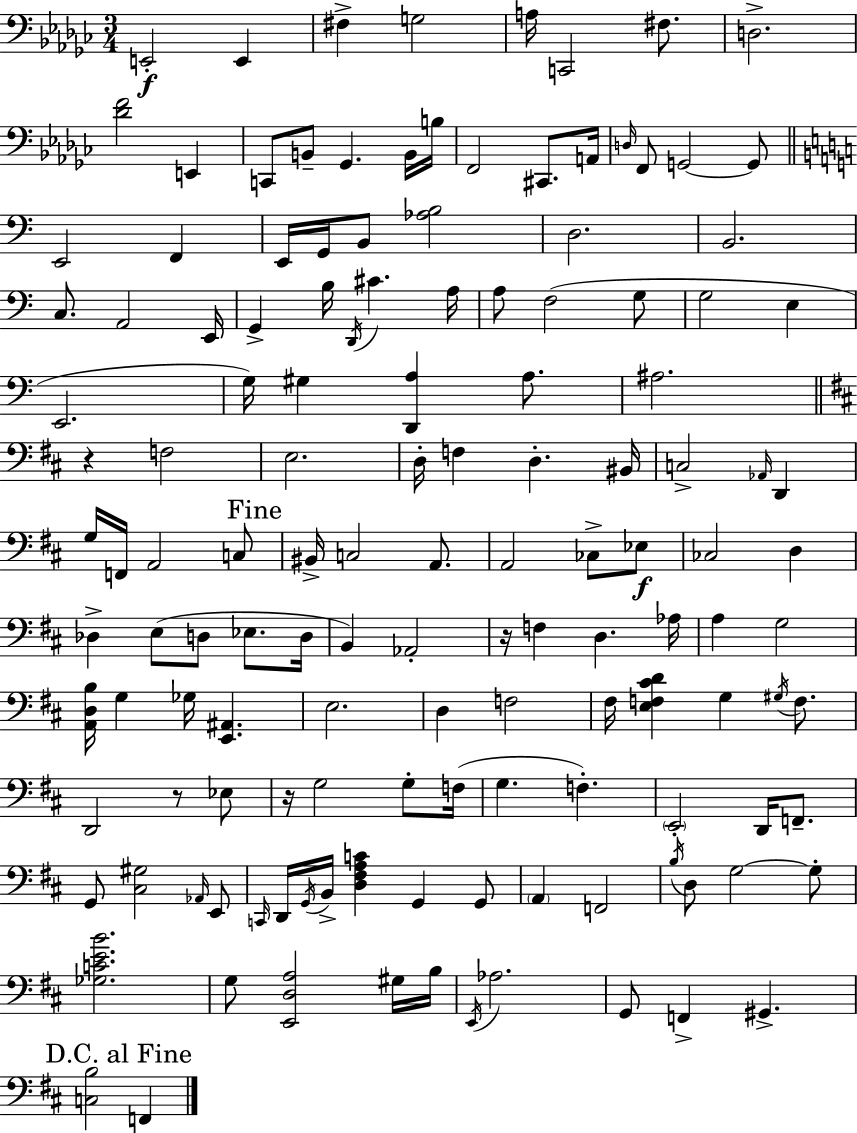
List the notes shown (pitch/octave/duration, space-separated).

E2/h E2/q F#3/q G3/h A3/s C2/h F#3/e. D3/h. [Db4,F4]/h E2/q C2/e B2/e Gb2/q. B2/s B3/s F2/h C#2/e. A2/s {D3/s} F2/e G2/h G2/e E2/h F2/q E2/s G2/s B2/e [Ab3,B3]/h D3/h. B2/h. C3/e. A2/h E2/s G2/q B3/s {D2/s} C#4/q. A3/s A3/e F3/h G3/e G3/h E3/q E2/h. G3/s G#3/q [D2,A3]/q A3/e. A#3/h. R/q F3/h E3/h. D3/s F3/q D3/q. B#2/s C3/h {Ab2/s} D2/q G3/s F2/s A2/h C3/e B#2/s C3/h A2/e. A2/h Cb3/e Eb3/e Cb3/h D3/q Db3/q E3/e D3/e Eb3/e. D3/s B2/q Ab2/h R/s F3/q D3/q. Ab3/s A3/q G3/h [A2,D3,B3]/s G3/q Gb3/s [E2,A#2]/q. E3/h. D3/q F3/h F#3/s [E3,F3,C#4,D4]/q G3/q {G#3/s} F3/e. D2/h R/e Eb3/e R/s G3/h G3/e F3/s G3/q. F3/q. E2/h D2/s F2/e. G2/e [C#3,G#3]/h {Ab2/s} E2/e {C2/s} D2/s {G2/s} B2/s [D3,F#3,A3,C4]/q G2/q G2/e A2/q F2/h {B3/s} D3/e G3/h G3/e [Gb3,C4,E4,B4]/h. G3/e [E2,D3,A3]/h G#3/s B3/s {E2/s} Ab3/h. G2/e F2/q G#2/q. [C3,B3]/h F2/q